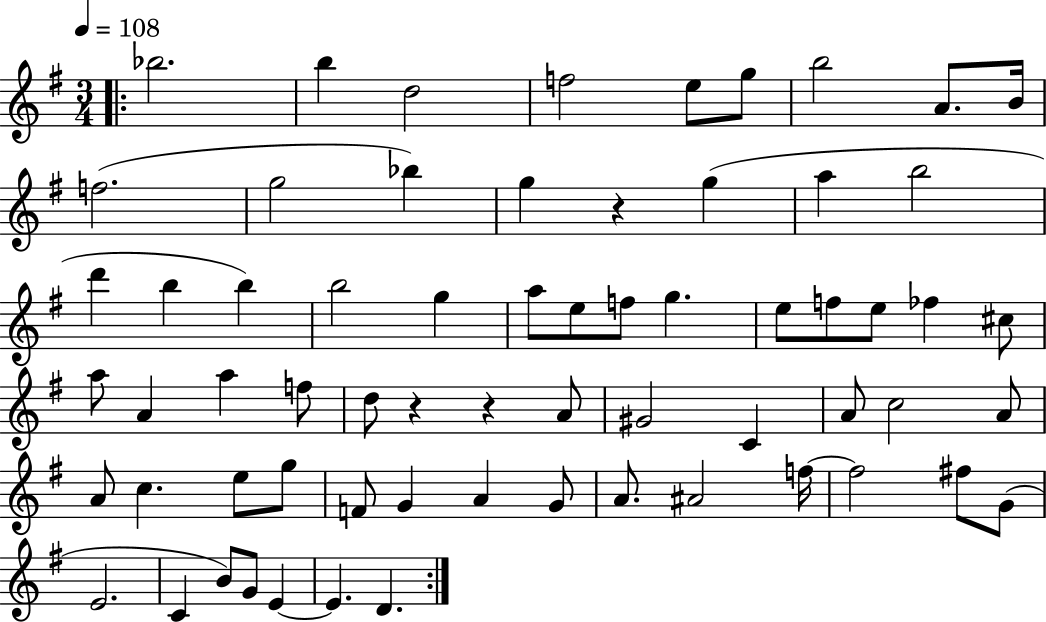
{
  \clef treble
  \numericTimeSignature
  \time 3/4
  \key g \major
  \tempo 4 = 108
  \repeat volta 2 { \bar ".|:" bes''2. | b''4 d''2 | f''2 e''8 g''8 | b''2 a'8. b'16 | \break f''2.( | g''2 bes''4) | g''4 r4 g''4( | a''4 b''2 | \break d'''4 b''4 b''4) | b''2 g''4 | a''8 e''8 f''8 g''4. | e''8 f''8 e''8 fes''4 cis''8 | \break a''8 a'4 a''4 f''8 | d''8 r4 r4 a'8 | gis'2 c'4 | a'8 c''2 a'8 | \break a'8 c''4. e''8 g''8 | f'8 g'4 a'4 g'8 | a'8. ais'2 f''16~ | f''2 fis''8 g'8( | \break e'2. | c'4 b'8) g'8 e'4~ | e'4. d'4. | }
}